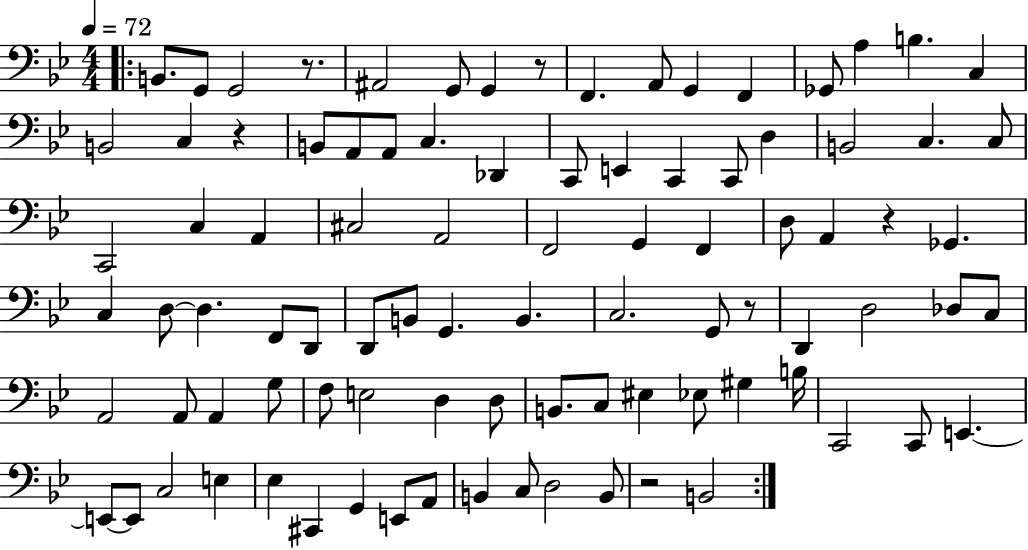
{
  \clef bass
  \numericTimeSignature
  \time 4/4
  \key bes \major
  \tempo 4 = 72
  \repeat volta 2 { \bar ".|:" b,8. g,8 g,2 r8. | ais,2 g,8 g,4 r8 | f,4. a,8 g,4 f,4 | ges,8 a4 b4. c4 | \break b,2 c4 r4 | b,8 a,8 a,8 c4. des,4 | c,8 e,4 c,4 c,8 d4 | b,2 c4. c8 | \break c,2 c4 a,4 | cis2 a,2 | f,2 g,4 f,4 | d8 a,4 r4 ges,4. | \break c4 d8~ d4. f,8 d,8 | d,8 b,8 g,4. b,4. | c2. g,8 r8 | d,4 d2 des8 c8 | \break a,2 a,8 a,4 g8 | f8 e2 d4 d8 | b,8. c8 eis4 ees8 gis4 b16 | c,2 c,8 e,4.~ | \break e,8~ e,8 c2 e4 | ees4 cis,4 g,4 e,8 a,8 | b,4 c8 d2 b,8 | r2 b,2 | \break }
}